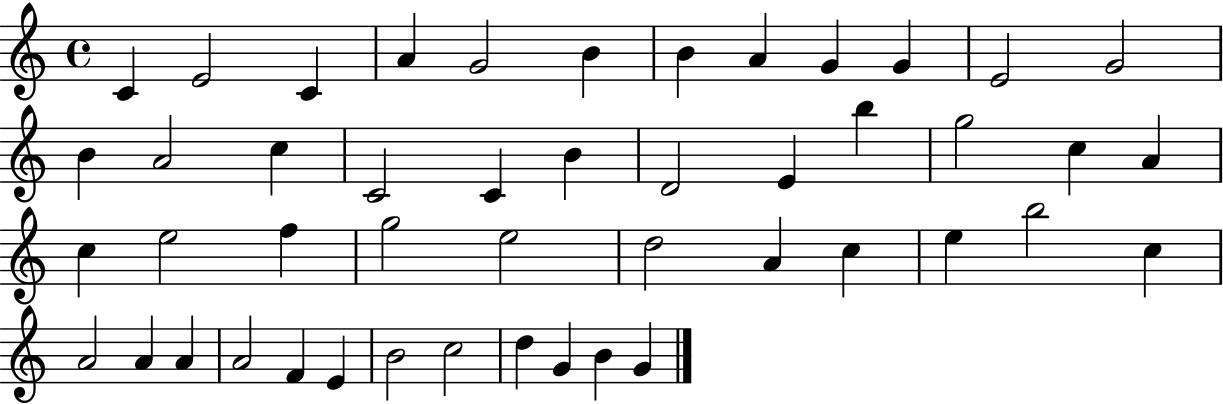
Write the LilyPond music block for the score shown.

{
  \clef treble
  \time 4/4
  \defaultTimeSignature
  \key c \major
  c'4 e'2 c'4 | a'4 g'2 b'4 | b'4 a'4 g'4 g'4 | e'2 g'2 | \break b'4 a'2 c''4 | c'2 c'4 b'4 | d'2 e'4 b''4 | g''2 c''4 a'4 | \break c''4 e''2 f''4 | g''2 e''2 | d''2 a'4 c''4 | e''4 b''2 c''4 | \break a'2 a'4 a'4 | a'2 f'4 e'4 | b'2 c''2 | d''4 g'4 b'4 g'4 | \break \bar "|."
}